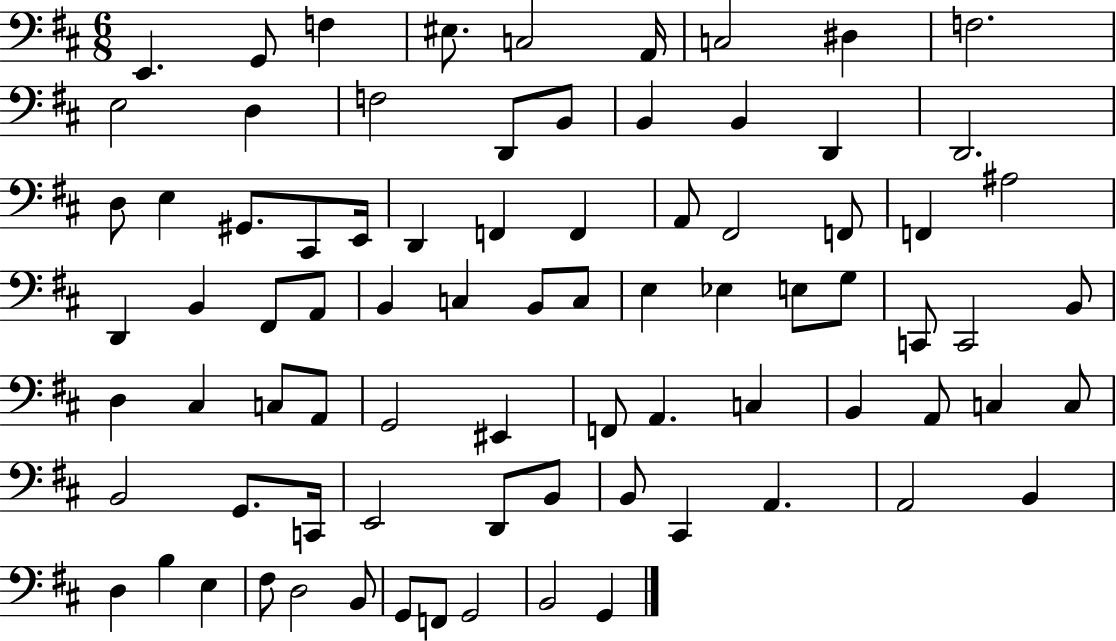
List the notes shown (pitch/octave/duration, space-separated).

E2/q. G2/e F3/q E#3/e. C3/h A2/s C3/h D#3/q F3/h. E3/h D3/q F3/h D2/e B2/e B2/q B2/q D2/q D2/h. D3/e E3/q G#2/e. C#2/e E2/s D2/q F2/q F2/q A2/e F#2/h F2/e F2/q A#3/h D2/q B2/q F#2/e A2/e B2/q C3/q B2/e C3/e E3/q Eb3/q E3/e G3/e C2/e C2/h B2/e D3/q C#3/q C3/e A2/e G2/h E#2/q F2/e A2/q. C3/q B2/q A2/e C3/q C3/e B2/h G2/e. C2/s E2/h D2/e B2/e B2/e C#2/q A2/q. A2/h B2/q D3/q B3/q E3/q F#3/e D3/h B2/e G2/e F2/e G2/h B2/h G2/q